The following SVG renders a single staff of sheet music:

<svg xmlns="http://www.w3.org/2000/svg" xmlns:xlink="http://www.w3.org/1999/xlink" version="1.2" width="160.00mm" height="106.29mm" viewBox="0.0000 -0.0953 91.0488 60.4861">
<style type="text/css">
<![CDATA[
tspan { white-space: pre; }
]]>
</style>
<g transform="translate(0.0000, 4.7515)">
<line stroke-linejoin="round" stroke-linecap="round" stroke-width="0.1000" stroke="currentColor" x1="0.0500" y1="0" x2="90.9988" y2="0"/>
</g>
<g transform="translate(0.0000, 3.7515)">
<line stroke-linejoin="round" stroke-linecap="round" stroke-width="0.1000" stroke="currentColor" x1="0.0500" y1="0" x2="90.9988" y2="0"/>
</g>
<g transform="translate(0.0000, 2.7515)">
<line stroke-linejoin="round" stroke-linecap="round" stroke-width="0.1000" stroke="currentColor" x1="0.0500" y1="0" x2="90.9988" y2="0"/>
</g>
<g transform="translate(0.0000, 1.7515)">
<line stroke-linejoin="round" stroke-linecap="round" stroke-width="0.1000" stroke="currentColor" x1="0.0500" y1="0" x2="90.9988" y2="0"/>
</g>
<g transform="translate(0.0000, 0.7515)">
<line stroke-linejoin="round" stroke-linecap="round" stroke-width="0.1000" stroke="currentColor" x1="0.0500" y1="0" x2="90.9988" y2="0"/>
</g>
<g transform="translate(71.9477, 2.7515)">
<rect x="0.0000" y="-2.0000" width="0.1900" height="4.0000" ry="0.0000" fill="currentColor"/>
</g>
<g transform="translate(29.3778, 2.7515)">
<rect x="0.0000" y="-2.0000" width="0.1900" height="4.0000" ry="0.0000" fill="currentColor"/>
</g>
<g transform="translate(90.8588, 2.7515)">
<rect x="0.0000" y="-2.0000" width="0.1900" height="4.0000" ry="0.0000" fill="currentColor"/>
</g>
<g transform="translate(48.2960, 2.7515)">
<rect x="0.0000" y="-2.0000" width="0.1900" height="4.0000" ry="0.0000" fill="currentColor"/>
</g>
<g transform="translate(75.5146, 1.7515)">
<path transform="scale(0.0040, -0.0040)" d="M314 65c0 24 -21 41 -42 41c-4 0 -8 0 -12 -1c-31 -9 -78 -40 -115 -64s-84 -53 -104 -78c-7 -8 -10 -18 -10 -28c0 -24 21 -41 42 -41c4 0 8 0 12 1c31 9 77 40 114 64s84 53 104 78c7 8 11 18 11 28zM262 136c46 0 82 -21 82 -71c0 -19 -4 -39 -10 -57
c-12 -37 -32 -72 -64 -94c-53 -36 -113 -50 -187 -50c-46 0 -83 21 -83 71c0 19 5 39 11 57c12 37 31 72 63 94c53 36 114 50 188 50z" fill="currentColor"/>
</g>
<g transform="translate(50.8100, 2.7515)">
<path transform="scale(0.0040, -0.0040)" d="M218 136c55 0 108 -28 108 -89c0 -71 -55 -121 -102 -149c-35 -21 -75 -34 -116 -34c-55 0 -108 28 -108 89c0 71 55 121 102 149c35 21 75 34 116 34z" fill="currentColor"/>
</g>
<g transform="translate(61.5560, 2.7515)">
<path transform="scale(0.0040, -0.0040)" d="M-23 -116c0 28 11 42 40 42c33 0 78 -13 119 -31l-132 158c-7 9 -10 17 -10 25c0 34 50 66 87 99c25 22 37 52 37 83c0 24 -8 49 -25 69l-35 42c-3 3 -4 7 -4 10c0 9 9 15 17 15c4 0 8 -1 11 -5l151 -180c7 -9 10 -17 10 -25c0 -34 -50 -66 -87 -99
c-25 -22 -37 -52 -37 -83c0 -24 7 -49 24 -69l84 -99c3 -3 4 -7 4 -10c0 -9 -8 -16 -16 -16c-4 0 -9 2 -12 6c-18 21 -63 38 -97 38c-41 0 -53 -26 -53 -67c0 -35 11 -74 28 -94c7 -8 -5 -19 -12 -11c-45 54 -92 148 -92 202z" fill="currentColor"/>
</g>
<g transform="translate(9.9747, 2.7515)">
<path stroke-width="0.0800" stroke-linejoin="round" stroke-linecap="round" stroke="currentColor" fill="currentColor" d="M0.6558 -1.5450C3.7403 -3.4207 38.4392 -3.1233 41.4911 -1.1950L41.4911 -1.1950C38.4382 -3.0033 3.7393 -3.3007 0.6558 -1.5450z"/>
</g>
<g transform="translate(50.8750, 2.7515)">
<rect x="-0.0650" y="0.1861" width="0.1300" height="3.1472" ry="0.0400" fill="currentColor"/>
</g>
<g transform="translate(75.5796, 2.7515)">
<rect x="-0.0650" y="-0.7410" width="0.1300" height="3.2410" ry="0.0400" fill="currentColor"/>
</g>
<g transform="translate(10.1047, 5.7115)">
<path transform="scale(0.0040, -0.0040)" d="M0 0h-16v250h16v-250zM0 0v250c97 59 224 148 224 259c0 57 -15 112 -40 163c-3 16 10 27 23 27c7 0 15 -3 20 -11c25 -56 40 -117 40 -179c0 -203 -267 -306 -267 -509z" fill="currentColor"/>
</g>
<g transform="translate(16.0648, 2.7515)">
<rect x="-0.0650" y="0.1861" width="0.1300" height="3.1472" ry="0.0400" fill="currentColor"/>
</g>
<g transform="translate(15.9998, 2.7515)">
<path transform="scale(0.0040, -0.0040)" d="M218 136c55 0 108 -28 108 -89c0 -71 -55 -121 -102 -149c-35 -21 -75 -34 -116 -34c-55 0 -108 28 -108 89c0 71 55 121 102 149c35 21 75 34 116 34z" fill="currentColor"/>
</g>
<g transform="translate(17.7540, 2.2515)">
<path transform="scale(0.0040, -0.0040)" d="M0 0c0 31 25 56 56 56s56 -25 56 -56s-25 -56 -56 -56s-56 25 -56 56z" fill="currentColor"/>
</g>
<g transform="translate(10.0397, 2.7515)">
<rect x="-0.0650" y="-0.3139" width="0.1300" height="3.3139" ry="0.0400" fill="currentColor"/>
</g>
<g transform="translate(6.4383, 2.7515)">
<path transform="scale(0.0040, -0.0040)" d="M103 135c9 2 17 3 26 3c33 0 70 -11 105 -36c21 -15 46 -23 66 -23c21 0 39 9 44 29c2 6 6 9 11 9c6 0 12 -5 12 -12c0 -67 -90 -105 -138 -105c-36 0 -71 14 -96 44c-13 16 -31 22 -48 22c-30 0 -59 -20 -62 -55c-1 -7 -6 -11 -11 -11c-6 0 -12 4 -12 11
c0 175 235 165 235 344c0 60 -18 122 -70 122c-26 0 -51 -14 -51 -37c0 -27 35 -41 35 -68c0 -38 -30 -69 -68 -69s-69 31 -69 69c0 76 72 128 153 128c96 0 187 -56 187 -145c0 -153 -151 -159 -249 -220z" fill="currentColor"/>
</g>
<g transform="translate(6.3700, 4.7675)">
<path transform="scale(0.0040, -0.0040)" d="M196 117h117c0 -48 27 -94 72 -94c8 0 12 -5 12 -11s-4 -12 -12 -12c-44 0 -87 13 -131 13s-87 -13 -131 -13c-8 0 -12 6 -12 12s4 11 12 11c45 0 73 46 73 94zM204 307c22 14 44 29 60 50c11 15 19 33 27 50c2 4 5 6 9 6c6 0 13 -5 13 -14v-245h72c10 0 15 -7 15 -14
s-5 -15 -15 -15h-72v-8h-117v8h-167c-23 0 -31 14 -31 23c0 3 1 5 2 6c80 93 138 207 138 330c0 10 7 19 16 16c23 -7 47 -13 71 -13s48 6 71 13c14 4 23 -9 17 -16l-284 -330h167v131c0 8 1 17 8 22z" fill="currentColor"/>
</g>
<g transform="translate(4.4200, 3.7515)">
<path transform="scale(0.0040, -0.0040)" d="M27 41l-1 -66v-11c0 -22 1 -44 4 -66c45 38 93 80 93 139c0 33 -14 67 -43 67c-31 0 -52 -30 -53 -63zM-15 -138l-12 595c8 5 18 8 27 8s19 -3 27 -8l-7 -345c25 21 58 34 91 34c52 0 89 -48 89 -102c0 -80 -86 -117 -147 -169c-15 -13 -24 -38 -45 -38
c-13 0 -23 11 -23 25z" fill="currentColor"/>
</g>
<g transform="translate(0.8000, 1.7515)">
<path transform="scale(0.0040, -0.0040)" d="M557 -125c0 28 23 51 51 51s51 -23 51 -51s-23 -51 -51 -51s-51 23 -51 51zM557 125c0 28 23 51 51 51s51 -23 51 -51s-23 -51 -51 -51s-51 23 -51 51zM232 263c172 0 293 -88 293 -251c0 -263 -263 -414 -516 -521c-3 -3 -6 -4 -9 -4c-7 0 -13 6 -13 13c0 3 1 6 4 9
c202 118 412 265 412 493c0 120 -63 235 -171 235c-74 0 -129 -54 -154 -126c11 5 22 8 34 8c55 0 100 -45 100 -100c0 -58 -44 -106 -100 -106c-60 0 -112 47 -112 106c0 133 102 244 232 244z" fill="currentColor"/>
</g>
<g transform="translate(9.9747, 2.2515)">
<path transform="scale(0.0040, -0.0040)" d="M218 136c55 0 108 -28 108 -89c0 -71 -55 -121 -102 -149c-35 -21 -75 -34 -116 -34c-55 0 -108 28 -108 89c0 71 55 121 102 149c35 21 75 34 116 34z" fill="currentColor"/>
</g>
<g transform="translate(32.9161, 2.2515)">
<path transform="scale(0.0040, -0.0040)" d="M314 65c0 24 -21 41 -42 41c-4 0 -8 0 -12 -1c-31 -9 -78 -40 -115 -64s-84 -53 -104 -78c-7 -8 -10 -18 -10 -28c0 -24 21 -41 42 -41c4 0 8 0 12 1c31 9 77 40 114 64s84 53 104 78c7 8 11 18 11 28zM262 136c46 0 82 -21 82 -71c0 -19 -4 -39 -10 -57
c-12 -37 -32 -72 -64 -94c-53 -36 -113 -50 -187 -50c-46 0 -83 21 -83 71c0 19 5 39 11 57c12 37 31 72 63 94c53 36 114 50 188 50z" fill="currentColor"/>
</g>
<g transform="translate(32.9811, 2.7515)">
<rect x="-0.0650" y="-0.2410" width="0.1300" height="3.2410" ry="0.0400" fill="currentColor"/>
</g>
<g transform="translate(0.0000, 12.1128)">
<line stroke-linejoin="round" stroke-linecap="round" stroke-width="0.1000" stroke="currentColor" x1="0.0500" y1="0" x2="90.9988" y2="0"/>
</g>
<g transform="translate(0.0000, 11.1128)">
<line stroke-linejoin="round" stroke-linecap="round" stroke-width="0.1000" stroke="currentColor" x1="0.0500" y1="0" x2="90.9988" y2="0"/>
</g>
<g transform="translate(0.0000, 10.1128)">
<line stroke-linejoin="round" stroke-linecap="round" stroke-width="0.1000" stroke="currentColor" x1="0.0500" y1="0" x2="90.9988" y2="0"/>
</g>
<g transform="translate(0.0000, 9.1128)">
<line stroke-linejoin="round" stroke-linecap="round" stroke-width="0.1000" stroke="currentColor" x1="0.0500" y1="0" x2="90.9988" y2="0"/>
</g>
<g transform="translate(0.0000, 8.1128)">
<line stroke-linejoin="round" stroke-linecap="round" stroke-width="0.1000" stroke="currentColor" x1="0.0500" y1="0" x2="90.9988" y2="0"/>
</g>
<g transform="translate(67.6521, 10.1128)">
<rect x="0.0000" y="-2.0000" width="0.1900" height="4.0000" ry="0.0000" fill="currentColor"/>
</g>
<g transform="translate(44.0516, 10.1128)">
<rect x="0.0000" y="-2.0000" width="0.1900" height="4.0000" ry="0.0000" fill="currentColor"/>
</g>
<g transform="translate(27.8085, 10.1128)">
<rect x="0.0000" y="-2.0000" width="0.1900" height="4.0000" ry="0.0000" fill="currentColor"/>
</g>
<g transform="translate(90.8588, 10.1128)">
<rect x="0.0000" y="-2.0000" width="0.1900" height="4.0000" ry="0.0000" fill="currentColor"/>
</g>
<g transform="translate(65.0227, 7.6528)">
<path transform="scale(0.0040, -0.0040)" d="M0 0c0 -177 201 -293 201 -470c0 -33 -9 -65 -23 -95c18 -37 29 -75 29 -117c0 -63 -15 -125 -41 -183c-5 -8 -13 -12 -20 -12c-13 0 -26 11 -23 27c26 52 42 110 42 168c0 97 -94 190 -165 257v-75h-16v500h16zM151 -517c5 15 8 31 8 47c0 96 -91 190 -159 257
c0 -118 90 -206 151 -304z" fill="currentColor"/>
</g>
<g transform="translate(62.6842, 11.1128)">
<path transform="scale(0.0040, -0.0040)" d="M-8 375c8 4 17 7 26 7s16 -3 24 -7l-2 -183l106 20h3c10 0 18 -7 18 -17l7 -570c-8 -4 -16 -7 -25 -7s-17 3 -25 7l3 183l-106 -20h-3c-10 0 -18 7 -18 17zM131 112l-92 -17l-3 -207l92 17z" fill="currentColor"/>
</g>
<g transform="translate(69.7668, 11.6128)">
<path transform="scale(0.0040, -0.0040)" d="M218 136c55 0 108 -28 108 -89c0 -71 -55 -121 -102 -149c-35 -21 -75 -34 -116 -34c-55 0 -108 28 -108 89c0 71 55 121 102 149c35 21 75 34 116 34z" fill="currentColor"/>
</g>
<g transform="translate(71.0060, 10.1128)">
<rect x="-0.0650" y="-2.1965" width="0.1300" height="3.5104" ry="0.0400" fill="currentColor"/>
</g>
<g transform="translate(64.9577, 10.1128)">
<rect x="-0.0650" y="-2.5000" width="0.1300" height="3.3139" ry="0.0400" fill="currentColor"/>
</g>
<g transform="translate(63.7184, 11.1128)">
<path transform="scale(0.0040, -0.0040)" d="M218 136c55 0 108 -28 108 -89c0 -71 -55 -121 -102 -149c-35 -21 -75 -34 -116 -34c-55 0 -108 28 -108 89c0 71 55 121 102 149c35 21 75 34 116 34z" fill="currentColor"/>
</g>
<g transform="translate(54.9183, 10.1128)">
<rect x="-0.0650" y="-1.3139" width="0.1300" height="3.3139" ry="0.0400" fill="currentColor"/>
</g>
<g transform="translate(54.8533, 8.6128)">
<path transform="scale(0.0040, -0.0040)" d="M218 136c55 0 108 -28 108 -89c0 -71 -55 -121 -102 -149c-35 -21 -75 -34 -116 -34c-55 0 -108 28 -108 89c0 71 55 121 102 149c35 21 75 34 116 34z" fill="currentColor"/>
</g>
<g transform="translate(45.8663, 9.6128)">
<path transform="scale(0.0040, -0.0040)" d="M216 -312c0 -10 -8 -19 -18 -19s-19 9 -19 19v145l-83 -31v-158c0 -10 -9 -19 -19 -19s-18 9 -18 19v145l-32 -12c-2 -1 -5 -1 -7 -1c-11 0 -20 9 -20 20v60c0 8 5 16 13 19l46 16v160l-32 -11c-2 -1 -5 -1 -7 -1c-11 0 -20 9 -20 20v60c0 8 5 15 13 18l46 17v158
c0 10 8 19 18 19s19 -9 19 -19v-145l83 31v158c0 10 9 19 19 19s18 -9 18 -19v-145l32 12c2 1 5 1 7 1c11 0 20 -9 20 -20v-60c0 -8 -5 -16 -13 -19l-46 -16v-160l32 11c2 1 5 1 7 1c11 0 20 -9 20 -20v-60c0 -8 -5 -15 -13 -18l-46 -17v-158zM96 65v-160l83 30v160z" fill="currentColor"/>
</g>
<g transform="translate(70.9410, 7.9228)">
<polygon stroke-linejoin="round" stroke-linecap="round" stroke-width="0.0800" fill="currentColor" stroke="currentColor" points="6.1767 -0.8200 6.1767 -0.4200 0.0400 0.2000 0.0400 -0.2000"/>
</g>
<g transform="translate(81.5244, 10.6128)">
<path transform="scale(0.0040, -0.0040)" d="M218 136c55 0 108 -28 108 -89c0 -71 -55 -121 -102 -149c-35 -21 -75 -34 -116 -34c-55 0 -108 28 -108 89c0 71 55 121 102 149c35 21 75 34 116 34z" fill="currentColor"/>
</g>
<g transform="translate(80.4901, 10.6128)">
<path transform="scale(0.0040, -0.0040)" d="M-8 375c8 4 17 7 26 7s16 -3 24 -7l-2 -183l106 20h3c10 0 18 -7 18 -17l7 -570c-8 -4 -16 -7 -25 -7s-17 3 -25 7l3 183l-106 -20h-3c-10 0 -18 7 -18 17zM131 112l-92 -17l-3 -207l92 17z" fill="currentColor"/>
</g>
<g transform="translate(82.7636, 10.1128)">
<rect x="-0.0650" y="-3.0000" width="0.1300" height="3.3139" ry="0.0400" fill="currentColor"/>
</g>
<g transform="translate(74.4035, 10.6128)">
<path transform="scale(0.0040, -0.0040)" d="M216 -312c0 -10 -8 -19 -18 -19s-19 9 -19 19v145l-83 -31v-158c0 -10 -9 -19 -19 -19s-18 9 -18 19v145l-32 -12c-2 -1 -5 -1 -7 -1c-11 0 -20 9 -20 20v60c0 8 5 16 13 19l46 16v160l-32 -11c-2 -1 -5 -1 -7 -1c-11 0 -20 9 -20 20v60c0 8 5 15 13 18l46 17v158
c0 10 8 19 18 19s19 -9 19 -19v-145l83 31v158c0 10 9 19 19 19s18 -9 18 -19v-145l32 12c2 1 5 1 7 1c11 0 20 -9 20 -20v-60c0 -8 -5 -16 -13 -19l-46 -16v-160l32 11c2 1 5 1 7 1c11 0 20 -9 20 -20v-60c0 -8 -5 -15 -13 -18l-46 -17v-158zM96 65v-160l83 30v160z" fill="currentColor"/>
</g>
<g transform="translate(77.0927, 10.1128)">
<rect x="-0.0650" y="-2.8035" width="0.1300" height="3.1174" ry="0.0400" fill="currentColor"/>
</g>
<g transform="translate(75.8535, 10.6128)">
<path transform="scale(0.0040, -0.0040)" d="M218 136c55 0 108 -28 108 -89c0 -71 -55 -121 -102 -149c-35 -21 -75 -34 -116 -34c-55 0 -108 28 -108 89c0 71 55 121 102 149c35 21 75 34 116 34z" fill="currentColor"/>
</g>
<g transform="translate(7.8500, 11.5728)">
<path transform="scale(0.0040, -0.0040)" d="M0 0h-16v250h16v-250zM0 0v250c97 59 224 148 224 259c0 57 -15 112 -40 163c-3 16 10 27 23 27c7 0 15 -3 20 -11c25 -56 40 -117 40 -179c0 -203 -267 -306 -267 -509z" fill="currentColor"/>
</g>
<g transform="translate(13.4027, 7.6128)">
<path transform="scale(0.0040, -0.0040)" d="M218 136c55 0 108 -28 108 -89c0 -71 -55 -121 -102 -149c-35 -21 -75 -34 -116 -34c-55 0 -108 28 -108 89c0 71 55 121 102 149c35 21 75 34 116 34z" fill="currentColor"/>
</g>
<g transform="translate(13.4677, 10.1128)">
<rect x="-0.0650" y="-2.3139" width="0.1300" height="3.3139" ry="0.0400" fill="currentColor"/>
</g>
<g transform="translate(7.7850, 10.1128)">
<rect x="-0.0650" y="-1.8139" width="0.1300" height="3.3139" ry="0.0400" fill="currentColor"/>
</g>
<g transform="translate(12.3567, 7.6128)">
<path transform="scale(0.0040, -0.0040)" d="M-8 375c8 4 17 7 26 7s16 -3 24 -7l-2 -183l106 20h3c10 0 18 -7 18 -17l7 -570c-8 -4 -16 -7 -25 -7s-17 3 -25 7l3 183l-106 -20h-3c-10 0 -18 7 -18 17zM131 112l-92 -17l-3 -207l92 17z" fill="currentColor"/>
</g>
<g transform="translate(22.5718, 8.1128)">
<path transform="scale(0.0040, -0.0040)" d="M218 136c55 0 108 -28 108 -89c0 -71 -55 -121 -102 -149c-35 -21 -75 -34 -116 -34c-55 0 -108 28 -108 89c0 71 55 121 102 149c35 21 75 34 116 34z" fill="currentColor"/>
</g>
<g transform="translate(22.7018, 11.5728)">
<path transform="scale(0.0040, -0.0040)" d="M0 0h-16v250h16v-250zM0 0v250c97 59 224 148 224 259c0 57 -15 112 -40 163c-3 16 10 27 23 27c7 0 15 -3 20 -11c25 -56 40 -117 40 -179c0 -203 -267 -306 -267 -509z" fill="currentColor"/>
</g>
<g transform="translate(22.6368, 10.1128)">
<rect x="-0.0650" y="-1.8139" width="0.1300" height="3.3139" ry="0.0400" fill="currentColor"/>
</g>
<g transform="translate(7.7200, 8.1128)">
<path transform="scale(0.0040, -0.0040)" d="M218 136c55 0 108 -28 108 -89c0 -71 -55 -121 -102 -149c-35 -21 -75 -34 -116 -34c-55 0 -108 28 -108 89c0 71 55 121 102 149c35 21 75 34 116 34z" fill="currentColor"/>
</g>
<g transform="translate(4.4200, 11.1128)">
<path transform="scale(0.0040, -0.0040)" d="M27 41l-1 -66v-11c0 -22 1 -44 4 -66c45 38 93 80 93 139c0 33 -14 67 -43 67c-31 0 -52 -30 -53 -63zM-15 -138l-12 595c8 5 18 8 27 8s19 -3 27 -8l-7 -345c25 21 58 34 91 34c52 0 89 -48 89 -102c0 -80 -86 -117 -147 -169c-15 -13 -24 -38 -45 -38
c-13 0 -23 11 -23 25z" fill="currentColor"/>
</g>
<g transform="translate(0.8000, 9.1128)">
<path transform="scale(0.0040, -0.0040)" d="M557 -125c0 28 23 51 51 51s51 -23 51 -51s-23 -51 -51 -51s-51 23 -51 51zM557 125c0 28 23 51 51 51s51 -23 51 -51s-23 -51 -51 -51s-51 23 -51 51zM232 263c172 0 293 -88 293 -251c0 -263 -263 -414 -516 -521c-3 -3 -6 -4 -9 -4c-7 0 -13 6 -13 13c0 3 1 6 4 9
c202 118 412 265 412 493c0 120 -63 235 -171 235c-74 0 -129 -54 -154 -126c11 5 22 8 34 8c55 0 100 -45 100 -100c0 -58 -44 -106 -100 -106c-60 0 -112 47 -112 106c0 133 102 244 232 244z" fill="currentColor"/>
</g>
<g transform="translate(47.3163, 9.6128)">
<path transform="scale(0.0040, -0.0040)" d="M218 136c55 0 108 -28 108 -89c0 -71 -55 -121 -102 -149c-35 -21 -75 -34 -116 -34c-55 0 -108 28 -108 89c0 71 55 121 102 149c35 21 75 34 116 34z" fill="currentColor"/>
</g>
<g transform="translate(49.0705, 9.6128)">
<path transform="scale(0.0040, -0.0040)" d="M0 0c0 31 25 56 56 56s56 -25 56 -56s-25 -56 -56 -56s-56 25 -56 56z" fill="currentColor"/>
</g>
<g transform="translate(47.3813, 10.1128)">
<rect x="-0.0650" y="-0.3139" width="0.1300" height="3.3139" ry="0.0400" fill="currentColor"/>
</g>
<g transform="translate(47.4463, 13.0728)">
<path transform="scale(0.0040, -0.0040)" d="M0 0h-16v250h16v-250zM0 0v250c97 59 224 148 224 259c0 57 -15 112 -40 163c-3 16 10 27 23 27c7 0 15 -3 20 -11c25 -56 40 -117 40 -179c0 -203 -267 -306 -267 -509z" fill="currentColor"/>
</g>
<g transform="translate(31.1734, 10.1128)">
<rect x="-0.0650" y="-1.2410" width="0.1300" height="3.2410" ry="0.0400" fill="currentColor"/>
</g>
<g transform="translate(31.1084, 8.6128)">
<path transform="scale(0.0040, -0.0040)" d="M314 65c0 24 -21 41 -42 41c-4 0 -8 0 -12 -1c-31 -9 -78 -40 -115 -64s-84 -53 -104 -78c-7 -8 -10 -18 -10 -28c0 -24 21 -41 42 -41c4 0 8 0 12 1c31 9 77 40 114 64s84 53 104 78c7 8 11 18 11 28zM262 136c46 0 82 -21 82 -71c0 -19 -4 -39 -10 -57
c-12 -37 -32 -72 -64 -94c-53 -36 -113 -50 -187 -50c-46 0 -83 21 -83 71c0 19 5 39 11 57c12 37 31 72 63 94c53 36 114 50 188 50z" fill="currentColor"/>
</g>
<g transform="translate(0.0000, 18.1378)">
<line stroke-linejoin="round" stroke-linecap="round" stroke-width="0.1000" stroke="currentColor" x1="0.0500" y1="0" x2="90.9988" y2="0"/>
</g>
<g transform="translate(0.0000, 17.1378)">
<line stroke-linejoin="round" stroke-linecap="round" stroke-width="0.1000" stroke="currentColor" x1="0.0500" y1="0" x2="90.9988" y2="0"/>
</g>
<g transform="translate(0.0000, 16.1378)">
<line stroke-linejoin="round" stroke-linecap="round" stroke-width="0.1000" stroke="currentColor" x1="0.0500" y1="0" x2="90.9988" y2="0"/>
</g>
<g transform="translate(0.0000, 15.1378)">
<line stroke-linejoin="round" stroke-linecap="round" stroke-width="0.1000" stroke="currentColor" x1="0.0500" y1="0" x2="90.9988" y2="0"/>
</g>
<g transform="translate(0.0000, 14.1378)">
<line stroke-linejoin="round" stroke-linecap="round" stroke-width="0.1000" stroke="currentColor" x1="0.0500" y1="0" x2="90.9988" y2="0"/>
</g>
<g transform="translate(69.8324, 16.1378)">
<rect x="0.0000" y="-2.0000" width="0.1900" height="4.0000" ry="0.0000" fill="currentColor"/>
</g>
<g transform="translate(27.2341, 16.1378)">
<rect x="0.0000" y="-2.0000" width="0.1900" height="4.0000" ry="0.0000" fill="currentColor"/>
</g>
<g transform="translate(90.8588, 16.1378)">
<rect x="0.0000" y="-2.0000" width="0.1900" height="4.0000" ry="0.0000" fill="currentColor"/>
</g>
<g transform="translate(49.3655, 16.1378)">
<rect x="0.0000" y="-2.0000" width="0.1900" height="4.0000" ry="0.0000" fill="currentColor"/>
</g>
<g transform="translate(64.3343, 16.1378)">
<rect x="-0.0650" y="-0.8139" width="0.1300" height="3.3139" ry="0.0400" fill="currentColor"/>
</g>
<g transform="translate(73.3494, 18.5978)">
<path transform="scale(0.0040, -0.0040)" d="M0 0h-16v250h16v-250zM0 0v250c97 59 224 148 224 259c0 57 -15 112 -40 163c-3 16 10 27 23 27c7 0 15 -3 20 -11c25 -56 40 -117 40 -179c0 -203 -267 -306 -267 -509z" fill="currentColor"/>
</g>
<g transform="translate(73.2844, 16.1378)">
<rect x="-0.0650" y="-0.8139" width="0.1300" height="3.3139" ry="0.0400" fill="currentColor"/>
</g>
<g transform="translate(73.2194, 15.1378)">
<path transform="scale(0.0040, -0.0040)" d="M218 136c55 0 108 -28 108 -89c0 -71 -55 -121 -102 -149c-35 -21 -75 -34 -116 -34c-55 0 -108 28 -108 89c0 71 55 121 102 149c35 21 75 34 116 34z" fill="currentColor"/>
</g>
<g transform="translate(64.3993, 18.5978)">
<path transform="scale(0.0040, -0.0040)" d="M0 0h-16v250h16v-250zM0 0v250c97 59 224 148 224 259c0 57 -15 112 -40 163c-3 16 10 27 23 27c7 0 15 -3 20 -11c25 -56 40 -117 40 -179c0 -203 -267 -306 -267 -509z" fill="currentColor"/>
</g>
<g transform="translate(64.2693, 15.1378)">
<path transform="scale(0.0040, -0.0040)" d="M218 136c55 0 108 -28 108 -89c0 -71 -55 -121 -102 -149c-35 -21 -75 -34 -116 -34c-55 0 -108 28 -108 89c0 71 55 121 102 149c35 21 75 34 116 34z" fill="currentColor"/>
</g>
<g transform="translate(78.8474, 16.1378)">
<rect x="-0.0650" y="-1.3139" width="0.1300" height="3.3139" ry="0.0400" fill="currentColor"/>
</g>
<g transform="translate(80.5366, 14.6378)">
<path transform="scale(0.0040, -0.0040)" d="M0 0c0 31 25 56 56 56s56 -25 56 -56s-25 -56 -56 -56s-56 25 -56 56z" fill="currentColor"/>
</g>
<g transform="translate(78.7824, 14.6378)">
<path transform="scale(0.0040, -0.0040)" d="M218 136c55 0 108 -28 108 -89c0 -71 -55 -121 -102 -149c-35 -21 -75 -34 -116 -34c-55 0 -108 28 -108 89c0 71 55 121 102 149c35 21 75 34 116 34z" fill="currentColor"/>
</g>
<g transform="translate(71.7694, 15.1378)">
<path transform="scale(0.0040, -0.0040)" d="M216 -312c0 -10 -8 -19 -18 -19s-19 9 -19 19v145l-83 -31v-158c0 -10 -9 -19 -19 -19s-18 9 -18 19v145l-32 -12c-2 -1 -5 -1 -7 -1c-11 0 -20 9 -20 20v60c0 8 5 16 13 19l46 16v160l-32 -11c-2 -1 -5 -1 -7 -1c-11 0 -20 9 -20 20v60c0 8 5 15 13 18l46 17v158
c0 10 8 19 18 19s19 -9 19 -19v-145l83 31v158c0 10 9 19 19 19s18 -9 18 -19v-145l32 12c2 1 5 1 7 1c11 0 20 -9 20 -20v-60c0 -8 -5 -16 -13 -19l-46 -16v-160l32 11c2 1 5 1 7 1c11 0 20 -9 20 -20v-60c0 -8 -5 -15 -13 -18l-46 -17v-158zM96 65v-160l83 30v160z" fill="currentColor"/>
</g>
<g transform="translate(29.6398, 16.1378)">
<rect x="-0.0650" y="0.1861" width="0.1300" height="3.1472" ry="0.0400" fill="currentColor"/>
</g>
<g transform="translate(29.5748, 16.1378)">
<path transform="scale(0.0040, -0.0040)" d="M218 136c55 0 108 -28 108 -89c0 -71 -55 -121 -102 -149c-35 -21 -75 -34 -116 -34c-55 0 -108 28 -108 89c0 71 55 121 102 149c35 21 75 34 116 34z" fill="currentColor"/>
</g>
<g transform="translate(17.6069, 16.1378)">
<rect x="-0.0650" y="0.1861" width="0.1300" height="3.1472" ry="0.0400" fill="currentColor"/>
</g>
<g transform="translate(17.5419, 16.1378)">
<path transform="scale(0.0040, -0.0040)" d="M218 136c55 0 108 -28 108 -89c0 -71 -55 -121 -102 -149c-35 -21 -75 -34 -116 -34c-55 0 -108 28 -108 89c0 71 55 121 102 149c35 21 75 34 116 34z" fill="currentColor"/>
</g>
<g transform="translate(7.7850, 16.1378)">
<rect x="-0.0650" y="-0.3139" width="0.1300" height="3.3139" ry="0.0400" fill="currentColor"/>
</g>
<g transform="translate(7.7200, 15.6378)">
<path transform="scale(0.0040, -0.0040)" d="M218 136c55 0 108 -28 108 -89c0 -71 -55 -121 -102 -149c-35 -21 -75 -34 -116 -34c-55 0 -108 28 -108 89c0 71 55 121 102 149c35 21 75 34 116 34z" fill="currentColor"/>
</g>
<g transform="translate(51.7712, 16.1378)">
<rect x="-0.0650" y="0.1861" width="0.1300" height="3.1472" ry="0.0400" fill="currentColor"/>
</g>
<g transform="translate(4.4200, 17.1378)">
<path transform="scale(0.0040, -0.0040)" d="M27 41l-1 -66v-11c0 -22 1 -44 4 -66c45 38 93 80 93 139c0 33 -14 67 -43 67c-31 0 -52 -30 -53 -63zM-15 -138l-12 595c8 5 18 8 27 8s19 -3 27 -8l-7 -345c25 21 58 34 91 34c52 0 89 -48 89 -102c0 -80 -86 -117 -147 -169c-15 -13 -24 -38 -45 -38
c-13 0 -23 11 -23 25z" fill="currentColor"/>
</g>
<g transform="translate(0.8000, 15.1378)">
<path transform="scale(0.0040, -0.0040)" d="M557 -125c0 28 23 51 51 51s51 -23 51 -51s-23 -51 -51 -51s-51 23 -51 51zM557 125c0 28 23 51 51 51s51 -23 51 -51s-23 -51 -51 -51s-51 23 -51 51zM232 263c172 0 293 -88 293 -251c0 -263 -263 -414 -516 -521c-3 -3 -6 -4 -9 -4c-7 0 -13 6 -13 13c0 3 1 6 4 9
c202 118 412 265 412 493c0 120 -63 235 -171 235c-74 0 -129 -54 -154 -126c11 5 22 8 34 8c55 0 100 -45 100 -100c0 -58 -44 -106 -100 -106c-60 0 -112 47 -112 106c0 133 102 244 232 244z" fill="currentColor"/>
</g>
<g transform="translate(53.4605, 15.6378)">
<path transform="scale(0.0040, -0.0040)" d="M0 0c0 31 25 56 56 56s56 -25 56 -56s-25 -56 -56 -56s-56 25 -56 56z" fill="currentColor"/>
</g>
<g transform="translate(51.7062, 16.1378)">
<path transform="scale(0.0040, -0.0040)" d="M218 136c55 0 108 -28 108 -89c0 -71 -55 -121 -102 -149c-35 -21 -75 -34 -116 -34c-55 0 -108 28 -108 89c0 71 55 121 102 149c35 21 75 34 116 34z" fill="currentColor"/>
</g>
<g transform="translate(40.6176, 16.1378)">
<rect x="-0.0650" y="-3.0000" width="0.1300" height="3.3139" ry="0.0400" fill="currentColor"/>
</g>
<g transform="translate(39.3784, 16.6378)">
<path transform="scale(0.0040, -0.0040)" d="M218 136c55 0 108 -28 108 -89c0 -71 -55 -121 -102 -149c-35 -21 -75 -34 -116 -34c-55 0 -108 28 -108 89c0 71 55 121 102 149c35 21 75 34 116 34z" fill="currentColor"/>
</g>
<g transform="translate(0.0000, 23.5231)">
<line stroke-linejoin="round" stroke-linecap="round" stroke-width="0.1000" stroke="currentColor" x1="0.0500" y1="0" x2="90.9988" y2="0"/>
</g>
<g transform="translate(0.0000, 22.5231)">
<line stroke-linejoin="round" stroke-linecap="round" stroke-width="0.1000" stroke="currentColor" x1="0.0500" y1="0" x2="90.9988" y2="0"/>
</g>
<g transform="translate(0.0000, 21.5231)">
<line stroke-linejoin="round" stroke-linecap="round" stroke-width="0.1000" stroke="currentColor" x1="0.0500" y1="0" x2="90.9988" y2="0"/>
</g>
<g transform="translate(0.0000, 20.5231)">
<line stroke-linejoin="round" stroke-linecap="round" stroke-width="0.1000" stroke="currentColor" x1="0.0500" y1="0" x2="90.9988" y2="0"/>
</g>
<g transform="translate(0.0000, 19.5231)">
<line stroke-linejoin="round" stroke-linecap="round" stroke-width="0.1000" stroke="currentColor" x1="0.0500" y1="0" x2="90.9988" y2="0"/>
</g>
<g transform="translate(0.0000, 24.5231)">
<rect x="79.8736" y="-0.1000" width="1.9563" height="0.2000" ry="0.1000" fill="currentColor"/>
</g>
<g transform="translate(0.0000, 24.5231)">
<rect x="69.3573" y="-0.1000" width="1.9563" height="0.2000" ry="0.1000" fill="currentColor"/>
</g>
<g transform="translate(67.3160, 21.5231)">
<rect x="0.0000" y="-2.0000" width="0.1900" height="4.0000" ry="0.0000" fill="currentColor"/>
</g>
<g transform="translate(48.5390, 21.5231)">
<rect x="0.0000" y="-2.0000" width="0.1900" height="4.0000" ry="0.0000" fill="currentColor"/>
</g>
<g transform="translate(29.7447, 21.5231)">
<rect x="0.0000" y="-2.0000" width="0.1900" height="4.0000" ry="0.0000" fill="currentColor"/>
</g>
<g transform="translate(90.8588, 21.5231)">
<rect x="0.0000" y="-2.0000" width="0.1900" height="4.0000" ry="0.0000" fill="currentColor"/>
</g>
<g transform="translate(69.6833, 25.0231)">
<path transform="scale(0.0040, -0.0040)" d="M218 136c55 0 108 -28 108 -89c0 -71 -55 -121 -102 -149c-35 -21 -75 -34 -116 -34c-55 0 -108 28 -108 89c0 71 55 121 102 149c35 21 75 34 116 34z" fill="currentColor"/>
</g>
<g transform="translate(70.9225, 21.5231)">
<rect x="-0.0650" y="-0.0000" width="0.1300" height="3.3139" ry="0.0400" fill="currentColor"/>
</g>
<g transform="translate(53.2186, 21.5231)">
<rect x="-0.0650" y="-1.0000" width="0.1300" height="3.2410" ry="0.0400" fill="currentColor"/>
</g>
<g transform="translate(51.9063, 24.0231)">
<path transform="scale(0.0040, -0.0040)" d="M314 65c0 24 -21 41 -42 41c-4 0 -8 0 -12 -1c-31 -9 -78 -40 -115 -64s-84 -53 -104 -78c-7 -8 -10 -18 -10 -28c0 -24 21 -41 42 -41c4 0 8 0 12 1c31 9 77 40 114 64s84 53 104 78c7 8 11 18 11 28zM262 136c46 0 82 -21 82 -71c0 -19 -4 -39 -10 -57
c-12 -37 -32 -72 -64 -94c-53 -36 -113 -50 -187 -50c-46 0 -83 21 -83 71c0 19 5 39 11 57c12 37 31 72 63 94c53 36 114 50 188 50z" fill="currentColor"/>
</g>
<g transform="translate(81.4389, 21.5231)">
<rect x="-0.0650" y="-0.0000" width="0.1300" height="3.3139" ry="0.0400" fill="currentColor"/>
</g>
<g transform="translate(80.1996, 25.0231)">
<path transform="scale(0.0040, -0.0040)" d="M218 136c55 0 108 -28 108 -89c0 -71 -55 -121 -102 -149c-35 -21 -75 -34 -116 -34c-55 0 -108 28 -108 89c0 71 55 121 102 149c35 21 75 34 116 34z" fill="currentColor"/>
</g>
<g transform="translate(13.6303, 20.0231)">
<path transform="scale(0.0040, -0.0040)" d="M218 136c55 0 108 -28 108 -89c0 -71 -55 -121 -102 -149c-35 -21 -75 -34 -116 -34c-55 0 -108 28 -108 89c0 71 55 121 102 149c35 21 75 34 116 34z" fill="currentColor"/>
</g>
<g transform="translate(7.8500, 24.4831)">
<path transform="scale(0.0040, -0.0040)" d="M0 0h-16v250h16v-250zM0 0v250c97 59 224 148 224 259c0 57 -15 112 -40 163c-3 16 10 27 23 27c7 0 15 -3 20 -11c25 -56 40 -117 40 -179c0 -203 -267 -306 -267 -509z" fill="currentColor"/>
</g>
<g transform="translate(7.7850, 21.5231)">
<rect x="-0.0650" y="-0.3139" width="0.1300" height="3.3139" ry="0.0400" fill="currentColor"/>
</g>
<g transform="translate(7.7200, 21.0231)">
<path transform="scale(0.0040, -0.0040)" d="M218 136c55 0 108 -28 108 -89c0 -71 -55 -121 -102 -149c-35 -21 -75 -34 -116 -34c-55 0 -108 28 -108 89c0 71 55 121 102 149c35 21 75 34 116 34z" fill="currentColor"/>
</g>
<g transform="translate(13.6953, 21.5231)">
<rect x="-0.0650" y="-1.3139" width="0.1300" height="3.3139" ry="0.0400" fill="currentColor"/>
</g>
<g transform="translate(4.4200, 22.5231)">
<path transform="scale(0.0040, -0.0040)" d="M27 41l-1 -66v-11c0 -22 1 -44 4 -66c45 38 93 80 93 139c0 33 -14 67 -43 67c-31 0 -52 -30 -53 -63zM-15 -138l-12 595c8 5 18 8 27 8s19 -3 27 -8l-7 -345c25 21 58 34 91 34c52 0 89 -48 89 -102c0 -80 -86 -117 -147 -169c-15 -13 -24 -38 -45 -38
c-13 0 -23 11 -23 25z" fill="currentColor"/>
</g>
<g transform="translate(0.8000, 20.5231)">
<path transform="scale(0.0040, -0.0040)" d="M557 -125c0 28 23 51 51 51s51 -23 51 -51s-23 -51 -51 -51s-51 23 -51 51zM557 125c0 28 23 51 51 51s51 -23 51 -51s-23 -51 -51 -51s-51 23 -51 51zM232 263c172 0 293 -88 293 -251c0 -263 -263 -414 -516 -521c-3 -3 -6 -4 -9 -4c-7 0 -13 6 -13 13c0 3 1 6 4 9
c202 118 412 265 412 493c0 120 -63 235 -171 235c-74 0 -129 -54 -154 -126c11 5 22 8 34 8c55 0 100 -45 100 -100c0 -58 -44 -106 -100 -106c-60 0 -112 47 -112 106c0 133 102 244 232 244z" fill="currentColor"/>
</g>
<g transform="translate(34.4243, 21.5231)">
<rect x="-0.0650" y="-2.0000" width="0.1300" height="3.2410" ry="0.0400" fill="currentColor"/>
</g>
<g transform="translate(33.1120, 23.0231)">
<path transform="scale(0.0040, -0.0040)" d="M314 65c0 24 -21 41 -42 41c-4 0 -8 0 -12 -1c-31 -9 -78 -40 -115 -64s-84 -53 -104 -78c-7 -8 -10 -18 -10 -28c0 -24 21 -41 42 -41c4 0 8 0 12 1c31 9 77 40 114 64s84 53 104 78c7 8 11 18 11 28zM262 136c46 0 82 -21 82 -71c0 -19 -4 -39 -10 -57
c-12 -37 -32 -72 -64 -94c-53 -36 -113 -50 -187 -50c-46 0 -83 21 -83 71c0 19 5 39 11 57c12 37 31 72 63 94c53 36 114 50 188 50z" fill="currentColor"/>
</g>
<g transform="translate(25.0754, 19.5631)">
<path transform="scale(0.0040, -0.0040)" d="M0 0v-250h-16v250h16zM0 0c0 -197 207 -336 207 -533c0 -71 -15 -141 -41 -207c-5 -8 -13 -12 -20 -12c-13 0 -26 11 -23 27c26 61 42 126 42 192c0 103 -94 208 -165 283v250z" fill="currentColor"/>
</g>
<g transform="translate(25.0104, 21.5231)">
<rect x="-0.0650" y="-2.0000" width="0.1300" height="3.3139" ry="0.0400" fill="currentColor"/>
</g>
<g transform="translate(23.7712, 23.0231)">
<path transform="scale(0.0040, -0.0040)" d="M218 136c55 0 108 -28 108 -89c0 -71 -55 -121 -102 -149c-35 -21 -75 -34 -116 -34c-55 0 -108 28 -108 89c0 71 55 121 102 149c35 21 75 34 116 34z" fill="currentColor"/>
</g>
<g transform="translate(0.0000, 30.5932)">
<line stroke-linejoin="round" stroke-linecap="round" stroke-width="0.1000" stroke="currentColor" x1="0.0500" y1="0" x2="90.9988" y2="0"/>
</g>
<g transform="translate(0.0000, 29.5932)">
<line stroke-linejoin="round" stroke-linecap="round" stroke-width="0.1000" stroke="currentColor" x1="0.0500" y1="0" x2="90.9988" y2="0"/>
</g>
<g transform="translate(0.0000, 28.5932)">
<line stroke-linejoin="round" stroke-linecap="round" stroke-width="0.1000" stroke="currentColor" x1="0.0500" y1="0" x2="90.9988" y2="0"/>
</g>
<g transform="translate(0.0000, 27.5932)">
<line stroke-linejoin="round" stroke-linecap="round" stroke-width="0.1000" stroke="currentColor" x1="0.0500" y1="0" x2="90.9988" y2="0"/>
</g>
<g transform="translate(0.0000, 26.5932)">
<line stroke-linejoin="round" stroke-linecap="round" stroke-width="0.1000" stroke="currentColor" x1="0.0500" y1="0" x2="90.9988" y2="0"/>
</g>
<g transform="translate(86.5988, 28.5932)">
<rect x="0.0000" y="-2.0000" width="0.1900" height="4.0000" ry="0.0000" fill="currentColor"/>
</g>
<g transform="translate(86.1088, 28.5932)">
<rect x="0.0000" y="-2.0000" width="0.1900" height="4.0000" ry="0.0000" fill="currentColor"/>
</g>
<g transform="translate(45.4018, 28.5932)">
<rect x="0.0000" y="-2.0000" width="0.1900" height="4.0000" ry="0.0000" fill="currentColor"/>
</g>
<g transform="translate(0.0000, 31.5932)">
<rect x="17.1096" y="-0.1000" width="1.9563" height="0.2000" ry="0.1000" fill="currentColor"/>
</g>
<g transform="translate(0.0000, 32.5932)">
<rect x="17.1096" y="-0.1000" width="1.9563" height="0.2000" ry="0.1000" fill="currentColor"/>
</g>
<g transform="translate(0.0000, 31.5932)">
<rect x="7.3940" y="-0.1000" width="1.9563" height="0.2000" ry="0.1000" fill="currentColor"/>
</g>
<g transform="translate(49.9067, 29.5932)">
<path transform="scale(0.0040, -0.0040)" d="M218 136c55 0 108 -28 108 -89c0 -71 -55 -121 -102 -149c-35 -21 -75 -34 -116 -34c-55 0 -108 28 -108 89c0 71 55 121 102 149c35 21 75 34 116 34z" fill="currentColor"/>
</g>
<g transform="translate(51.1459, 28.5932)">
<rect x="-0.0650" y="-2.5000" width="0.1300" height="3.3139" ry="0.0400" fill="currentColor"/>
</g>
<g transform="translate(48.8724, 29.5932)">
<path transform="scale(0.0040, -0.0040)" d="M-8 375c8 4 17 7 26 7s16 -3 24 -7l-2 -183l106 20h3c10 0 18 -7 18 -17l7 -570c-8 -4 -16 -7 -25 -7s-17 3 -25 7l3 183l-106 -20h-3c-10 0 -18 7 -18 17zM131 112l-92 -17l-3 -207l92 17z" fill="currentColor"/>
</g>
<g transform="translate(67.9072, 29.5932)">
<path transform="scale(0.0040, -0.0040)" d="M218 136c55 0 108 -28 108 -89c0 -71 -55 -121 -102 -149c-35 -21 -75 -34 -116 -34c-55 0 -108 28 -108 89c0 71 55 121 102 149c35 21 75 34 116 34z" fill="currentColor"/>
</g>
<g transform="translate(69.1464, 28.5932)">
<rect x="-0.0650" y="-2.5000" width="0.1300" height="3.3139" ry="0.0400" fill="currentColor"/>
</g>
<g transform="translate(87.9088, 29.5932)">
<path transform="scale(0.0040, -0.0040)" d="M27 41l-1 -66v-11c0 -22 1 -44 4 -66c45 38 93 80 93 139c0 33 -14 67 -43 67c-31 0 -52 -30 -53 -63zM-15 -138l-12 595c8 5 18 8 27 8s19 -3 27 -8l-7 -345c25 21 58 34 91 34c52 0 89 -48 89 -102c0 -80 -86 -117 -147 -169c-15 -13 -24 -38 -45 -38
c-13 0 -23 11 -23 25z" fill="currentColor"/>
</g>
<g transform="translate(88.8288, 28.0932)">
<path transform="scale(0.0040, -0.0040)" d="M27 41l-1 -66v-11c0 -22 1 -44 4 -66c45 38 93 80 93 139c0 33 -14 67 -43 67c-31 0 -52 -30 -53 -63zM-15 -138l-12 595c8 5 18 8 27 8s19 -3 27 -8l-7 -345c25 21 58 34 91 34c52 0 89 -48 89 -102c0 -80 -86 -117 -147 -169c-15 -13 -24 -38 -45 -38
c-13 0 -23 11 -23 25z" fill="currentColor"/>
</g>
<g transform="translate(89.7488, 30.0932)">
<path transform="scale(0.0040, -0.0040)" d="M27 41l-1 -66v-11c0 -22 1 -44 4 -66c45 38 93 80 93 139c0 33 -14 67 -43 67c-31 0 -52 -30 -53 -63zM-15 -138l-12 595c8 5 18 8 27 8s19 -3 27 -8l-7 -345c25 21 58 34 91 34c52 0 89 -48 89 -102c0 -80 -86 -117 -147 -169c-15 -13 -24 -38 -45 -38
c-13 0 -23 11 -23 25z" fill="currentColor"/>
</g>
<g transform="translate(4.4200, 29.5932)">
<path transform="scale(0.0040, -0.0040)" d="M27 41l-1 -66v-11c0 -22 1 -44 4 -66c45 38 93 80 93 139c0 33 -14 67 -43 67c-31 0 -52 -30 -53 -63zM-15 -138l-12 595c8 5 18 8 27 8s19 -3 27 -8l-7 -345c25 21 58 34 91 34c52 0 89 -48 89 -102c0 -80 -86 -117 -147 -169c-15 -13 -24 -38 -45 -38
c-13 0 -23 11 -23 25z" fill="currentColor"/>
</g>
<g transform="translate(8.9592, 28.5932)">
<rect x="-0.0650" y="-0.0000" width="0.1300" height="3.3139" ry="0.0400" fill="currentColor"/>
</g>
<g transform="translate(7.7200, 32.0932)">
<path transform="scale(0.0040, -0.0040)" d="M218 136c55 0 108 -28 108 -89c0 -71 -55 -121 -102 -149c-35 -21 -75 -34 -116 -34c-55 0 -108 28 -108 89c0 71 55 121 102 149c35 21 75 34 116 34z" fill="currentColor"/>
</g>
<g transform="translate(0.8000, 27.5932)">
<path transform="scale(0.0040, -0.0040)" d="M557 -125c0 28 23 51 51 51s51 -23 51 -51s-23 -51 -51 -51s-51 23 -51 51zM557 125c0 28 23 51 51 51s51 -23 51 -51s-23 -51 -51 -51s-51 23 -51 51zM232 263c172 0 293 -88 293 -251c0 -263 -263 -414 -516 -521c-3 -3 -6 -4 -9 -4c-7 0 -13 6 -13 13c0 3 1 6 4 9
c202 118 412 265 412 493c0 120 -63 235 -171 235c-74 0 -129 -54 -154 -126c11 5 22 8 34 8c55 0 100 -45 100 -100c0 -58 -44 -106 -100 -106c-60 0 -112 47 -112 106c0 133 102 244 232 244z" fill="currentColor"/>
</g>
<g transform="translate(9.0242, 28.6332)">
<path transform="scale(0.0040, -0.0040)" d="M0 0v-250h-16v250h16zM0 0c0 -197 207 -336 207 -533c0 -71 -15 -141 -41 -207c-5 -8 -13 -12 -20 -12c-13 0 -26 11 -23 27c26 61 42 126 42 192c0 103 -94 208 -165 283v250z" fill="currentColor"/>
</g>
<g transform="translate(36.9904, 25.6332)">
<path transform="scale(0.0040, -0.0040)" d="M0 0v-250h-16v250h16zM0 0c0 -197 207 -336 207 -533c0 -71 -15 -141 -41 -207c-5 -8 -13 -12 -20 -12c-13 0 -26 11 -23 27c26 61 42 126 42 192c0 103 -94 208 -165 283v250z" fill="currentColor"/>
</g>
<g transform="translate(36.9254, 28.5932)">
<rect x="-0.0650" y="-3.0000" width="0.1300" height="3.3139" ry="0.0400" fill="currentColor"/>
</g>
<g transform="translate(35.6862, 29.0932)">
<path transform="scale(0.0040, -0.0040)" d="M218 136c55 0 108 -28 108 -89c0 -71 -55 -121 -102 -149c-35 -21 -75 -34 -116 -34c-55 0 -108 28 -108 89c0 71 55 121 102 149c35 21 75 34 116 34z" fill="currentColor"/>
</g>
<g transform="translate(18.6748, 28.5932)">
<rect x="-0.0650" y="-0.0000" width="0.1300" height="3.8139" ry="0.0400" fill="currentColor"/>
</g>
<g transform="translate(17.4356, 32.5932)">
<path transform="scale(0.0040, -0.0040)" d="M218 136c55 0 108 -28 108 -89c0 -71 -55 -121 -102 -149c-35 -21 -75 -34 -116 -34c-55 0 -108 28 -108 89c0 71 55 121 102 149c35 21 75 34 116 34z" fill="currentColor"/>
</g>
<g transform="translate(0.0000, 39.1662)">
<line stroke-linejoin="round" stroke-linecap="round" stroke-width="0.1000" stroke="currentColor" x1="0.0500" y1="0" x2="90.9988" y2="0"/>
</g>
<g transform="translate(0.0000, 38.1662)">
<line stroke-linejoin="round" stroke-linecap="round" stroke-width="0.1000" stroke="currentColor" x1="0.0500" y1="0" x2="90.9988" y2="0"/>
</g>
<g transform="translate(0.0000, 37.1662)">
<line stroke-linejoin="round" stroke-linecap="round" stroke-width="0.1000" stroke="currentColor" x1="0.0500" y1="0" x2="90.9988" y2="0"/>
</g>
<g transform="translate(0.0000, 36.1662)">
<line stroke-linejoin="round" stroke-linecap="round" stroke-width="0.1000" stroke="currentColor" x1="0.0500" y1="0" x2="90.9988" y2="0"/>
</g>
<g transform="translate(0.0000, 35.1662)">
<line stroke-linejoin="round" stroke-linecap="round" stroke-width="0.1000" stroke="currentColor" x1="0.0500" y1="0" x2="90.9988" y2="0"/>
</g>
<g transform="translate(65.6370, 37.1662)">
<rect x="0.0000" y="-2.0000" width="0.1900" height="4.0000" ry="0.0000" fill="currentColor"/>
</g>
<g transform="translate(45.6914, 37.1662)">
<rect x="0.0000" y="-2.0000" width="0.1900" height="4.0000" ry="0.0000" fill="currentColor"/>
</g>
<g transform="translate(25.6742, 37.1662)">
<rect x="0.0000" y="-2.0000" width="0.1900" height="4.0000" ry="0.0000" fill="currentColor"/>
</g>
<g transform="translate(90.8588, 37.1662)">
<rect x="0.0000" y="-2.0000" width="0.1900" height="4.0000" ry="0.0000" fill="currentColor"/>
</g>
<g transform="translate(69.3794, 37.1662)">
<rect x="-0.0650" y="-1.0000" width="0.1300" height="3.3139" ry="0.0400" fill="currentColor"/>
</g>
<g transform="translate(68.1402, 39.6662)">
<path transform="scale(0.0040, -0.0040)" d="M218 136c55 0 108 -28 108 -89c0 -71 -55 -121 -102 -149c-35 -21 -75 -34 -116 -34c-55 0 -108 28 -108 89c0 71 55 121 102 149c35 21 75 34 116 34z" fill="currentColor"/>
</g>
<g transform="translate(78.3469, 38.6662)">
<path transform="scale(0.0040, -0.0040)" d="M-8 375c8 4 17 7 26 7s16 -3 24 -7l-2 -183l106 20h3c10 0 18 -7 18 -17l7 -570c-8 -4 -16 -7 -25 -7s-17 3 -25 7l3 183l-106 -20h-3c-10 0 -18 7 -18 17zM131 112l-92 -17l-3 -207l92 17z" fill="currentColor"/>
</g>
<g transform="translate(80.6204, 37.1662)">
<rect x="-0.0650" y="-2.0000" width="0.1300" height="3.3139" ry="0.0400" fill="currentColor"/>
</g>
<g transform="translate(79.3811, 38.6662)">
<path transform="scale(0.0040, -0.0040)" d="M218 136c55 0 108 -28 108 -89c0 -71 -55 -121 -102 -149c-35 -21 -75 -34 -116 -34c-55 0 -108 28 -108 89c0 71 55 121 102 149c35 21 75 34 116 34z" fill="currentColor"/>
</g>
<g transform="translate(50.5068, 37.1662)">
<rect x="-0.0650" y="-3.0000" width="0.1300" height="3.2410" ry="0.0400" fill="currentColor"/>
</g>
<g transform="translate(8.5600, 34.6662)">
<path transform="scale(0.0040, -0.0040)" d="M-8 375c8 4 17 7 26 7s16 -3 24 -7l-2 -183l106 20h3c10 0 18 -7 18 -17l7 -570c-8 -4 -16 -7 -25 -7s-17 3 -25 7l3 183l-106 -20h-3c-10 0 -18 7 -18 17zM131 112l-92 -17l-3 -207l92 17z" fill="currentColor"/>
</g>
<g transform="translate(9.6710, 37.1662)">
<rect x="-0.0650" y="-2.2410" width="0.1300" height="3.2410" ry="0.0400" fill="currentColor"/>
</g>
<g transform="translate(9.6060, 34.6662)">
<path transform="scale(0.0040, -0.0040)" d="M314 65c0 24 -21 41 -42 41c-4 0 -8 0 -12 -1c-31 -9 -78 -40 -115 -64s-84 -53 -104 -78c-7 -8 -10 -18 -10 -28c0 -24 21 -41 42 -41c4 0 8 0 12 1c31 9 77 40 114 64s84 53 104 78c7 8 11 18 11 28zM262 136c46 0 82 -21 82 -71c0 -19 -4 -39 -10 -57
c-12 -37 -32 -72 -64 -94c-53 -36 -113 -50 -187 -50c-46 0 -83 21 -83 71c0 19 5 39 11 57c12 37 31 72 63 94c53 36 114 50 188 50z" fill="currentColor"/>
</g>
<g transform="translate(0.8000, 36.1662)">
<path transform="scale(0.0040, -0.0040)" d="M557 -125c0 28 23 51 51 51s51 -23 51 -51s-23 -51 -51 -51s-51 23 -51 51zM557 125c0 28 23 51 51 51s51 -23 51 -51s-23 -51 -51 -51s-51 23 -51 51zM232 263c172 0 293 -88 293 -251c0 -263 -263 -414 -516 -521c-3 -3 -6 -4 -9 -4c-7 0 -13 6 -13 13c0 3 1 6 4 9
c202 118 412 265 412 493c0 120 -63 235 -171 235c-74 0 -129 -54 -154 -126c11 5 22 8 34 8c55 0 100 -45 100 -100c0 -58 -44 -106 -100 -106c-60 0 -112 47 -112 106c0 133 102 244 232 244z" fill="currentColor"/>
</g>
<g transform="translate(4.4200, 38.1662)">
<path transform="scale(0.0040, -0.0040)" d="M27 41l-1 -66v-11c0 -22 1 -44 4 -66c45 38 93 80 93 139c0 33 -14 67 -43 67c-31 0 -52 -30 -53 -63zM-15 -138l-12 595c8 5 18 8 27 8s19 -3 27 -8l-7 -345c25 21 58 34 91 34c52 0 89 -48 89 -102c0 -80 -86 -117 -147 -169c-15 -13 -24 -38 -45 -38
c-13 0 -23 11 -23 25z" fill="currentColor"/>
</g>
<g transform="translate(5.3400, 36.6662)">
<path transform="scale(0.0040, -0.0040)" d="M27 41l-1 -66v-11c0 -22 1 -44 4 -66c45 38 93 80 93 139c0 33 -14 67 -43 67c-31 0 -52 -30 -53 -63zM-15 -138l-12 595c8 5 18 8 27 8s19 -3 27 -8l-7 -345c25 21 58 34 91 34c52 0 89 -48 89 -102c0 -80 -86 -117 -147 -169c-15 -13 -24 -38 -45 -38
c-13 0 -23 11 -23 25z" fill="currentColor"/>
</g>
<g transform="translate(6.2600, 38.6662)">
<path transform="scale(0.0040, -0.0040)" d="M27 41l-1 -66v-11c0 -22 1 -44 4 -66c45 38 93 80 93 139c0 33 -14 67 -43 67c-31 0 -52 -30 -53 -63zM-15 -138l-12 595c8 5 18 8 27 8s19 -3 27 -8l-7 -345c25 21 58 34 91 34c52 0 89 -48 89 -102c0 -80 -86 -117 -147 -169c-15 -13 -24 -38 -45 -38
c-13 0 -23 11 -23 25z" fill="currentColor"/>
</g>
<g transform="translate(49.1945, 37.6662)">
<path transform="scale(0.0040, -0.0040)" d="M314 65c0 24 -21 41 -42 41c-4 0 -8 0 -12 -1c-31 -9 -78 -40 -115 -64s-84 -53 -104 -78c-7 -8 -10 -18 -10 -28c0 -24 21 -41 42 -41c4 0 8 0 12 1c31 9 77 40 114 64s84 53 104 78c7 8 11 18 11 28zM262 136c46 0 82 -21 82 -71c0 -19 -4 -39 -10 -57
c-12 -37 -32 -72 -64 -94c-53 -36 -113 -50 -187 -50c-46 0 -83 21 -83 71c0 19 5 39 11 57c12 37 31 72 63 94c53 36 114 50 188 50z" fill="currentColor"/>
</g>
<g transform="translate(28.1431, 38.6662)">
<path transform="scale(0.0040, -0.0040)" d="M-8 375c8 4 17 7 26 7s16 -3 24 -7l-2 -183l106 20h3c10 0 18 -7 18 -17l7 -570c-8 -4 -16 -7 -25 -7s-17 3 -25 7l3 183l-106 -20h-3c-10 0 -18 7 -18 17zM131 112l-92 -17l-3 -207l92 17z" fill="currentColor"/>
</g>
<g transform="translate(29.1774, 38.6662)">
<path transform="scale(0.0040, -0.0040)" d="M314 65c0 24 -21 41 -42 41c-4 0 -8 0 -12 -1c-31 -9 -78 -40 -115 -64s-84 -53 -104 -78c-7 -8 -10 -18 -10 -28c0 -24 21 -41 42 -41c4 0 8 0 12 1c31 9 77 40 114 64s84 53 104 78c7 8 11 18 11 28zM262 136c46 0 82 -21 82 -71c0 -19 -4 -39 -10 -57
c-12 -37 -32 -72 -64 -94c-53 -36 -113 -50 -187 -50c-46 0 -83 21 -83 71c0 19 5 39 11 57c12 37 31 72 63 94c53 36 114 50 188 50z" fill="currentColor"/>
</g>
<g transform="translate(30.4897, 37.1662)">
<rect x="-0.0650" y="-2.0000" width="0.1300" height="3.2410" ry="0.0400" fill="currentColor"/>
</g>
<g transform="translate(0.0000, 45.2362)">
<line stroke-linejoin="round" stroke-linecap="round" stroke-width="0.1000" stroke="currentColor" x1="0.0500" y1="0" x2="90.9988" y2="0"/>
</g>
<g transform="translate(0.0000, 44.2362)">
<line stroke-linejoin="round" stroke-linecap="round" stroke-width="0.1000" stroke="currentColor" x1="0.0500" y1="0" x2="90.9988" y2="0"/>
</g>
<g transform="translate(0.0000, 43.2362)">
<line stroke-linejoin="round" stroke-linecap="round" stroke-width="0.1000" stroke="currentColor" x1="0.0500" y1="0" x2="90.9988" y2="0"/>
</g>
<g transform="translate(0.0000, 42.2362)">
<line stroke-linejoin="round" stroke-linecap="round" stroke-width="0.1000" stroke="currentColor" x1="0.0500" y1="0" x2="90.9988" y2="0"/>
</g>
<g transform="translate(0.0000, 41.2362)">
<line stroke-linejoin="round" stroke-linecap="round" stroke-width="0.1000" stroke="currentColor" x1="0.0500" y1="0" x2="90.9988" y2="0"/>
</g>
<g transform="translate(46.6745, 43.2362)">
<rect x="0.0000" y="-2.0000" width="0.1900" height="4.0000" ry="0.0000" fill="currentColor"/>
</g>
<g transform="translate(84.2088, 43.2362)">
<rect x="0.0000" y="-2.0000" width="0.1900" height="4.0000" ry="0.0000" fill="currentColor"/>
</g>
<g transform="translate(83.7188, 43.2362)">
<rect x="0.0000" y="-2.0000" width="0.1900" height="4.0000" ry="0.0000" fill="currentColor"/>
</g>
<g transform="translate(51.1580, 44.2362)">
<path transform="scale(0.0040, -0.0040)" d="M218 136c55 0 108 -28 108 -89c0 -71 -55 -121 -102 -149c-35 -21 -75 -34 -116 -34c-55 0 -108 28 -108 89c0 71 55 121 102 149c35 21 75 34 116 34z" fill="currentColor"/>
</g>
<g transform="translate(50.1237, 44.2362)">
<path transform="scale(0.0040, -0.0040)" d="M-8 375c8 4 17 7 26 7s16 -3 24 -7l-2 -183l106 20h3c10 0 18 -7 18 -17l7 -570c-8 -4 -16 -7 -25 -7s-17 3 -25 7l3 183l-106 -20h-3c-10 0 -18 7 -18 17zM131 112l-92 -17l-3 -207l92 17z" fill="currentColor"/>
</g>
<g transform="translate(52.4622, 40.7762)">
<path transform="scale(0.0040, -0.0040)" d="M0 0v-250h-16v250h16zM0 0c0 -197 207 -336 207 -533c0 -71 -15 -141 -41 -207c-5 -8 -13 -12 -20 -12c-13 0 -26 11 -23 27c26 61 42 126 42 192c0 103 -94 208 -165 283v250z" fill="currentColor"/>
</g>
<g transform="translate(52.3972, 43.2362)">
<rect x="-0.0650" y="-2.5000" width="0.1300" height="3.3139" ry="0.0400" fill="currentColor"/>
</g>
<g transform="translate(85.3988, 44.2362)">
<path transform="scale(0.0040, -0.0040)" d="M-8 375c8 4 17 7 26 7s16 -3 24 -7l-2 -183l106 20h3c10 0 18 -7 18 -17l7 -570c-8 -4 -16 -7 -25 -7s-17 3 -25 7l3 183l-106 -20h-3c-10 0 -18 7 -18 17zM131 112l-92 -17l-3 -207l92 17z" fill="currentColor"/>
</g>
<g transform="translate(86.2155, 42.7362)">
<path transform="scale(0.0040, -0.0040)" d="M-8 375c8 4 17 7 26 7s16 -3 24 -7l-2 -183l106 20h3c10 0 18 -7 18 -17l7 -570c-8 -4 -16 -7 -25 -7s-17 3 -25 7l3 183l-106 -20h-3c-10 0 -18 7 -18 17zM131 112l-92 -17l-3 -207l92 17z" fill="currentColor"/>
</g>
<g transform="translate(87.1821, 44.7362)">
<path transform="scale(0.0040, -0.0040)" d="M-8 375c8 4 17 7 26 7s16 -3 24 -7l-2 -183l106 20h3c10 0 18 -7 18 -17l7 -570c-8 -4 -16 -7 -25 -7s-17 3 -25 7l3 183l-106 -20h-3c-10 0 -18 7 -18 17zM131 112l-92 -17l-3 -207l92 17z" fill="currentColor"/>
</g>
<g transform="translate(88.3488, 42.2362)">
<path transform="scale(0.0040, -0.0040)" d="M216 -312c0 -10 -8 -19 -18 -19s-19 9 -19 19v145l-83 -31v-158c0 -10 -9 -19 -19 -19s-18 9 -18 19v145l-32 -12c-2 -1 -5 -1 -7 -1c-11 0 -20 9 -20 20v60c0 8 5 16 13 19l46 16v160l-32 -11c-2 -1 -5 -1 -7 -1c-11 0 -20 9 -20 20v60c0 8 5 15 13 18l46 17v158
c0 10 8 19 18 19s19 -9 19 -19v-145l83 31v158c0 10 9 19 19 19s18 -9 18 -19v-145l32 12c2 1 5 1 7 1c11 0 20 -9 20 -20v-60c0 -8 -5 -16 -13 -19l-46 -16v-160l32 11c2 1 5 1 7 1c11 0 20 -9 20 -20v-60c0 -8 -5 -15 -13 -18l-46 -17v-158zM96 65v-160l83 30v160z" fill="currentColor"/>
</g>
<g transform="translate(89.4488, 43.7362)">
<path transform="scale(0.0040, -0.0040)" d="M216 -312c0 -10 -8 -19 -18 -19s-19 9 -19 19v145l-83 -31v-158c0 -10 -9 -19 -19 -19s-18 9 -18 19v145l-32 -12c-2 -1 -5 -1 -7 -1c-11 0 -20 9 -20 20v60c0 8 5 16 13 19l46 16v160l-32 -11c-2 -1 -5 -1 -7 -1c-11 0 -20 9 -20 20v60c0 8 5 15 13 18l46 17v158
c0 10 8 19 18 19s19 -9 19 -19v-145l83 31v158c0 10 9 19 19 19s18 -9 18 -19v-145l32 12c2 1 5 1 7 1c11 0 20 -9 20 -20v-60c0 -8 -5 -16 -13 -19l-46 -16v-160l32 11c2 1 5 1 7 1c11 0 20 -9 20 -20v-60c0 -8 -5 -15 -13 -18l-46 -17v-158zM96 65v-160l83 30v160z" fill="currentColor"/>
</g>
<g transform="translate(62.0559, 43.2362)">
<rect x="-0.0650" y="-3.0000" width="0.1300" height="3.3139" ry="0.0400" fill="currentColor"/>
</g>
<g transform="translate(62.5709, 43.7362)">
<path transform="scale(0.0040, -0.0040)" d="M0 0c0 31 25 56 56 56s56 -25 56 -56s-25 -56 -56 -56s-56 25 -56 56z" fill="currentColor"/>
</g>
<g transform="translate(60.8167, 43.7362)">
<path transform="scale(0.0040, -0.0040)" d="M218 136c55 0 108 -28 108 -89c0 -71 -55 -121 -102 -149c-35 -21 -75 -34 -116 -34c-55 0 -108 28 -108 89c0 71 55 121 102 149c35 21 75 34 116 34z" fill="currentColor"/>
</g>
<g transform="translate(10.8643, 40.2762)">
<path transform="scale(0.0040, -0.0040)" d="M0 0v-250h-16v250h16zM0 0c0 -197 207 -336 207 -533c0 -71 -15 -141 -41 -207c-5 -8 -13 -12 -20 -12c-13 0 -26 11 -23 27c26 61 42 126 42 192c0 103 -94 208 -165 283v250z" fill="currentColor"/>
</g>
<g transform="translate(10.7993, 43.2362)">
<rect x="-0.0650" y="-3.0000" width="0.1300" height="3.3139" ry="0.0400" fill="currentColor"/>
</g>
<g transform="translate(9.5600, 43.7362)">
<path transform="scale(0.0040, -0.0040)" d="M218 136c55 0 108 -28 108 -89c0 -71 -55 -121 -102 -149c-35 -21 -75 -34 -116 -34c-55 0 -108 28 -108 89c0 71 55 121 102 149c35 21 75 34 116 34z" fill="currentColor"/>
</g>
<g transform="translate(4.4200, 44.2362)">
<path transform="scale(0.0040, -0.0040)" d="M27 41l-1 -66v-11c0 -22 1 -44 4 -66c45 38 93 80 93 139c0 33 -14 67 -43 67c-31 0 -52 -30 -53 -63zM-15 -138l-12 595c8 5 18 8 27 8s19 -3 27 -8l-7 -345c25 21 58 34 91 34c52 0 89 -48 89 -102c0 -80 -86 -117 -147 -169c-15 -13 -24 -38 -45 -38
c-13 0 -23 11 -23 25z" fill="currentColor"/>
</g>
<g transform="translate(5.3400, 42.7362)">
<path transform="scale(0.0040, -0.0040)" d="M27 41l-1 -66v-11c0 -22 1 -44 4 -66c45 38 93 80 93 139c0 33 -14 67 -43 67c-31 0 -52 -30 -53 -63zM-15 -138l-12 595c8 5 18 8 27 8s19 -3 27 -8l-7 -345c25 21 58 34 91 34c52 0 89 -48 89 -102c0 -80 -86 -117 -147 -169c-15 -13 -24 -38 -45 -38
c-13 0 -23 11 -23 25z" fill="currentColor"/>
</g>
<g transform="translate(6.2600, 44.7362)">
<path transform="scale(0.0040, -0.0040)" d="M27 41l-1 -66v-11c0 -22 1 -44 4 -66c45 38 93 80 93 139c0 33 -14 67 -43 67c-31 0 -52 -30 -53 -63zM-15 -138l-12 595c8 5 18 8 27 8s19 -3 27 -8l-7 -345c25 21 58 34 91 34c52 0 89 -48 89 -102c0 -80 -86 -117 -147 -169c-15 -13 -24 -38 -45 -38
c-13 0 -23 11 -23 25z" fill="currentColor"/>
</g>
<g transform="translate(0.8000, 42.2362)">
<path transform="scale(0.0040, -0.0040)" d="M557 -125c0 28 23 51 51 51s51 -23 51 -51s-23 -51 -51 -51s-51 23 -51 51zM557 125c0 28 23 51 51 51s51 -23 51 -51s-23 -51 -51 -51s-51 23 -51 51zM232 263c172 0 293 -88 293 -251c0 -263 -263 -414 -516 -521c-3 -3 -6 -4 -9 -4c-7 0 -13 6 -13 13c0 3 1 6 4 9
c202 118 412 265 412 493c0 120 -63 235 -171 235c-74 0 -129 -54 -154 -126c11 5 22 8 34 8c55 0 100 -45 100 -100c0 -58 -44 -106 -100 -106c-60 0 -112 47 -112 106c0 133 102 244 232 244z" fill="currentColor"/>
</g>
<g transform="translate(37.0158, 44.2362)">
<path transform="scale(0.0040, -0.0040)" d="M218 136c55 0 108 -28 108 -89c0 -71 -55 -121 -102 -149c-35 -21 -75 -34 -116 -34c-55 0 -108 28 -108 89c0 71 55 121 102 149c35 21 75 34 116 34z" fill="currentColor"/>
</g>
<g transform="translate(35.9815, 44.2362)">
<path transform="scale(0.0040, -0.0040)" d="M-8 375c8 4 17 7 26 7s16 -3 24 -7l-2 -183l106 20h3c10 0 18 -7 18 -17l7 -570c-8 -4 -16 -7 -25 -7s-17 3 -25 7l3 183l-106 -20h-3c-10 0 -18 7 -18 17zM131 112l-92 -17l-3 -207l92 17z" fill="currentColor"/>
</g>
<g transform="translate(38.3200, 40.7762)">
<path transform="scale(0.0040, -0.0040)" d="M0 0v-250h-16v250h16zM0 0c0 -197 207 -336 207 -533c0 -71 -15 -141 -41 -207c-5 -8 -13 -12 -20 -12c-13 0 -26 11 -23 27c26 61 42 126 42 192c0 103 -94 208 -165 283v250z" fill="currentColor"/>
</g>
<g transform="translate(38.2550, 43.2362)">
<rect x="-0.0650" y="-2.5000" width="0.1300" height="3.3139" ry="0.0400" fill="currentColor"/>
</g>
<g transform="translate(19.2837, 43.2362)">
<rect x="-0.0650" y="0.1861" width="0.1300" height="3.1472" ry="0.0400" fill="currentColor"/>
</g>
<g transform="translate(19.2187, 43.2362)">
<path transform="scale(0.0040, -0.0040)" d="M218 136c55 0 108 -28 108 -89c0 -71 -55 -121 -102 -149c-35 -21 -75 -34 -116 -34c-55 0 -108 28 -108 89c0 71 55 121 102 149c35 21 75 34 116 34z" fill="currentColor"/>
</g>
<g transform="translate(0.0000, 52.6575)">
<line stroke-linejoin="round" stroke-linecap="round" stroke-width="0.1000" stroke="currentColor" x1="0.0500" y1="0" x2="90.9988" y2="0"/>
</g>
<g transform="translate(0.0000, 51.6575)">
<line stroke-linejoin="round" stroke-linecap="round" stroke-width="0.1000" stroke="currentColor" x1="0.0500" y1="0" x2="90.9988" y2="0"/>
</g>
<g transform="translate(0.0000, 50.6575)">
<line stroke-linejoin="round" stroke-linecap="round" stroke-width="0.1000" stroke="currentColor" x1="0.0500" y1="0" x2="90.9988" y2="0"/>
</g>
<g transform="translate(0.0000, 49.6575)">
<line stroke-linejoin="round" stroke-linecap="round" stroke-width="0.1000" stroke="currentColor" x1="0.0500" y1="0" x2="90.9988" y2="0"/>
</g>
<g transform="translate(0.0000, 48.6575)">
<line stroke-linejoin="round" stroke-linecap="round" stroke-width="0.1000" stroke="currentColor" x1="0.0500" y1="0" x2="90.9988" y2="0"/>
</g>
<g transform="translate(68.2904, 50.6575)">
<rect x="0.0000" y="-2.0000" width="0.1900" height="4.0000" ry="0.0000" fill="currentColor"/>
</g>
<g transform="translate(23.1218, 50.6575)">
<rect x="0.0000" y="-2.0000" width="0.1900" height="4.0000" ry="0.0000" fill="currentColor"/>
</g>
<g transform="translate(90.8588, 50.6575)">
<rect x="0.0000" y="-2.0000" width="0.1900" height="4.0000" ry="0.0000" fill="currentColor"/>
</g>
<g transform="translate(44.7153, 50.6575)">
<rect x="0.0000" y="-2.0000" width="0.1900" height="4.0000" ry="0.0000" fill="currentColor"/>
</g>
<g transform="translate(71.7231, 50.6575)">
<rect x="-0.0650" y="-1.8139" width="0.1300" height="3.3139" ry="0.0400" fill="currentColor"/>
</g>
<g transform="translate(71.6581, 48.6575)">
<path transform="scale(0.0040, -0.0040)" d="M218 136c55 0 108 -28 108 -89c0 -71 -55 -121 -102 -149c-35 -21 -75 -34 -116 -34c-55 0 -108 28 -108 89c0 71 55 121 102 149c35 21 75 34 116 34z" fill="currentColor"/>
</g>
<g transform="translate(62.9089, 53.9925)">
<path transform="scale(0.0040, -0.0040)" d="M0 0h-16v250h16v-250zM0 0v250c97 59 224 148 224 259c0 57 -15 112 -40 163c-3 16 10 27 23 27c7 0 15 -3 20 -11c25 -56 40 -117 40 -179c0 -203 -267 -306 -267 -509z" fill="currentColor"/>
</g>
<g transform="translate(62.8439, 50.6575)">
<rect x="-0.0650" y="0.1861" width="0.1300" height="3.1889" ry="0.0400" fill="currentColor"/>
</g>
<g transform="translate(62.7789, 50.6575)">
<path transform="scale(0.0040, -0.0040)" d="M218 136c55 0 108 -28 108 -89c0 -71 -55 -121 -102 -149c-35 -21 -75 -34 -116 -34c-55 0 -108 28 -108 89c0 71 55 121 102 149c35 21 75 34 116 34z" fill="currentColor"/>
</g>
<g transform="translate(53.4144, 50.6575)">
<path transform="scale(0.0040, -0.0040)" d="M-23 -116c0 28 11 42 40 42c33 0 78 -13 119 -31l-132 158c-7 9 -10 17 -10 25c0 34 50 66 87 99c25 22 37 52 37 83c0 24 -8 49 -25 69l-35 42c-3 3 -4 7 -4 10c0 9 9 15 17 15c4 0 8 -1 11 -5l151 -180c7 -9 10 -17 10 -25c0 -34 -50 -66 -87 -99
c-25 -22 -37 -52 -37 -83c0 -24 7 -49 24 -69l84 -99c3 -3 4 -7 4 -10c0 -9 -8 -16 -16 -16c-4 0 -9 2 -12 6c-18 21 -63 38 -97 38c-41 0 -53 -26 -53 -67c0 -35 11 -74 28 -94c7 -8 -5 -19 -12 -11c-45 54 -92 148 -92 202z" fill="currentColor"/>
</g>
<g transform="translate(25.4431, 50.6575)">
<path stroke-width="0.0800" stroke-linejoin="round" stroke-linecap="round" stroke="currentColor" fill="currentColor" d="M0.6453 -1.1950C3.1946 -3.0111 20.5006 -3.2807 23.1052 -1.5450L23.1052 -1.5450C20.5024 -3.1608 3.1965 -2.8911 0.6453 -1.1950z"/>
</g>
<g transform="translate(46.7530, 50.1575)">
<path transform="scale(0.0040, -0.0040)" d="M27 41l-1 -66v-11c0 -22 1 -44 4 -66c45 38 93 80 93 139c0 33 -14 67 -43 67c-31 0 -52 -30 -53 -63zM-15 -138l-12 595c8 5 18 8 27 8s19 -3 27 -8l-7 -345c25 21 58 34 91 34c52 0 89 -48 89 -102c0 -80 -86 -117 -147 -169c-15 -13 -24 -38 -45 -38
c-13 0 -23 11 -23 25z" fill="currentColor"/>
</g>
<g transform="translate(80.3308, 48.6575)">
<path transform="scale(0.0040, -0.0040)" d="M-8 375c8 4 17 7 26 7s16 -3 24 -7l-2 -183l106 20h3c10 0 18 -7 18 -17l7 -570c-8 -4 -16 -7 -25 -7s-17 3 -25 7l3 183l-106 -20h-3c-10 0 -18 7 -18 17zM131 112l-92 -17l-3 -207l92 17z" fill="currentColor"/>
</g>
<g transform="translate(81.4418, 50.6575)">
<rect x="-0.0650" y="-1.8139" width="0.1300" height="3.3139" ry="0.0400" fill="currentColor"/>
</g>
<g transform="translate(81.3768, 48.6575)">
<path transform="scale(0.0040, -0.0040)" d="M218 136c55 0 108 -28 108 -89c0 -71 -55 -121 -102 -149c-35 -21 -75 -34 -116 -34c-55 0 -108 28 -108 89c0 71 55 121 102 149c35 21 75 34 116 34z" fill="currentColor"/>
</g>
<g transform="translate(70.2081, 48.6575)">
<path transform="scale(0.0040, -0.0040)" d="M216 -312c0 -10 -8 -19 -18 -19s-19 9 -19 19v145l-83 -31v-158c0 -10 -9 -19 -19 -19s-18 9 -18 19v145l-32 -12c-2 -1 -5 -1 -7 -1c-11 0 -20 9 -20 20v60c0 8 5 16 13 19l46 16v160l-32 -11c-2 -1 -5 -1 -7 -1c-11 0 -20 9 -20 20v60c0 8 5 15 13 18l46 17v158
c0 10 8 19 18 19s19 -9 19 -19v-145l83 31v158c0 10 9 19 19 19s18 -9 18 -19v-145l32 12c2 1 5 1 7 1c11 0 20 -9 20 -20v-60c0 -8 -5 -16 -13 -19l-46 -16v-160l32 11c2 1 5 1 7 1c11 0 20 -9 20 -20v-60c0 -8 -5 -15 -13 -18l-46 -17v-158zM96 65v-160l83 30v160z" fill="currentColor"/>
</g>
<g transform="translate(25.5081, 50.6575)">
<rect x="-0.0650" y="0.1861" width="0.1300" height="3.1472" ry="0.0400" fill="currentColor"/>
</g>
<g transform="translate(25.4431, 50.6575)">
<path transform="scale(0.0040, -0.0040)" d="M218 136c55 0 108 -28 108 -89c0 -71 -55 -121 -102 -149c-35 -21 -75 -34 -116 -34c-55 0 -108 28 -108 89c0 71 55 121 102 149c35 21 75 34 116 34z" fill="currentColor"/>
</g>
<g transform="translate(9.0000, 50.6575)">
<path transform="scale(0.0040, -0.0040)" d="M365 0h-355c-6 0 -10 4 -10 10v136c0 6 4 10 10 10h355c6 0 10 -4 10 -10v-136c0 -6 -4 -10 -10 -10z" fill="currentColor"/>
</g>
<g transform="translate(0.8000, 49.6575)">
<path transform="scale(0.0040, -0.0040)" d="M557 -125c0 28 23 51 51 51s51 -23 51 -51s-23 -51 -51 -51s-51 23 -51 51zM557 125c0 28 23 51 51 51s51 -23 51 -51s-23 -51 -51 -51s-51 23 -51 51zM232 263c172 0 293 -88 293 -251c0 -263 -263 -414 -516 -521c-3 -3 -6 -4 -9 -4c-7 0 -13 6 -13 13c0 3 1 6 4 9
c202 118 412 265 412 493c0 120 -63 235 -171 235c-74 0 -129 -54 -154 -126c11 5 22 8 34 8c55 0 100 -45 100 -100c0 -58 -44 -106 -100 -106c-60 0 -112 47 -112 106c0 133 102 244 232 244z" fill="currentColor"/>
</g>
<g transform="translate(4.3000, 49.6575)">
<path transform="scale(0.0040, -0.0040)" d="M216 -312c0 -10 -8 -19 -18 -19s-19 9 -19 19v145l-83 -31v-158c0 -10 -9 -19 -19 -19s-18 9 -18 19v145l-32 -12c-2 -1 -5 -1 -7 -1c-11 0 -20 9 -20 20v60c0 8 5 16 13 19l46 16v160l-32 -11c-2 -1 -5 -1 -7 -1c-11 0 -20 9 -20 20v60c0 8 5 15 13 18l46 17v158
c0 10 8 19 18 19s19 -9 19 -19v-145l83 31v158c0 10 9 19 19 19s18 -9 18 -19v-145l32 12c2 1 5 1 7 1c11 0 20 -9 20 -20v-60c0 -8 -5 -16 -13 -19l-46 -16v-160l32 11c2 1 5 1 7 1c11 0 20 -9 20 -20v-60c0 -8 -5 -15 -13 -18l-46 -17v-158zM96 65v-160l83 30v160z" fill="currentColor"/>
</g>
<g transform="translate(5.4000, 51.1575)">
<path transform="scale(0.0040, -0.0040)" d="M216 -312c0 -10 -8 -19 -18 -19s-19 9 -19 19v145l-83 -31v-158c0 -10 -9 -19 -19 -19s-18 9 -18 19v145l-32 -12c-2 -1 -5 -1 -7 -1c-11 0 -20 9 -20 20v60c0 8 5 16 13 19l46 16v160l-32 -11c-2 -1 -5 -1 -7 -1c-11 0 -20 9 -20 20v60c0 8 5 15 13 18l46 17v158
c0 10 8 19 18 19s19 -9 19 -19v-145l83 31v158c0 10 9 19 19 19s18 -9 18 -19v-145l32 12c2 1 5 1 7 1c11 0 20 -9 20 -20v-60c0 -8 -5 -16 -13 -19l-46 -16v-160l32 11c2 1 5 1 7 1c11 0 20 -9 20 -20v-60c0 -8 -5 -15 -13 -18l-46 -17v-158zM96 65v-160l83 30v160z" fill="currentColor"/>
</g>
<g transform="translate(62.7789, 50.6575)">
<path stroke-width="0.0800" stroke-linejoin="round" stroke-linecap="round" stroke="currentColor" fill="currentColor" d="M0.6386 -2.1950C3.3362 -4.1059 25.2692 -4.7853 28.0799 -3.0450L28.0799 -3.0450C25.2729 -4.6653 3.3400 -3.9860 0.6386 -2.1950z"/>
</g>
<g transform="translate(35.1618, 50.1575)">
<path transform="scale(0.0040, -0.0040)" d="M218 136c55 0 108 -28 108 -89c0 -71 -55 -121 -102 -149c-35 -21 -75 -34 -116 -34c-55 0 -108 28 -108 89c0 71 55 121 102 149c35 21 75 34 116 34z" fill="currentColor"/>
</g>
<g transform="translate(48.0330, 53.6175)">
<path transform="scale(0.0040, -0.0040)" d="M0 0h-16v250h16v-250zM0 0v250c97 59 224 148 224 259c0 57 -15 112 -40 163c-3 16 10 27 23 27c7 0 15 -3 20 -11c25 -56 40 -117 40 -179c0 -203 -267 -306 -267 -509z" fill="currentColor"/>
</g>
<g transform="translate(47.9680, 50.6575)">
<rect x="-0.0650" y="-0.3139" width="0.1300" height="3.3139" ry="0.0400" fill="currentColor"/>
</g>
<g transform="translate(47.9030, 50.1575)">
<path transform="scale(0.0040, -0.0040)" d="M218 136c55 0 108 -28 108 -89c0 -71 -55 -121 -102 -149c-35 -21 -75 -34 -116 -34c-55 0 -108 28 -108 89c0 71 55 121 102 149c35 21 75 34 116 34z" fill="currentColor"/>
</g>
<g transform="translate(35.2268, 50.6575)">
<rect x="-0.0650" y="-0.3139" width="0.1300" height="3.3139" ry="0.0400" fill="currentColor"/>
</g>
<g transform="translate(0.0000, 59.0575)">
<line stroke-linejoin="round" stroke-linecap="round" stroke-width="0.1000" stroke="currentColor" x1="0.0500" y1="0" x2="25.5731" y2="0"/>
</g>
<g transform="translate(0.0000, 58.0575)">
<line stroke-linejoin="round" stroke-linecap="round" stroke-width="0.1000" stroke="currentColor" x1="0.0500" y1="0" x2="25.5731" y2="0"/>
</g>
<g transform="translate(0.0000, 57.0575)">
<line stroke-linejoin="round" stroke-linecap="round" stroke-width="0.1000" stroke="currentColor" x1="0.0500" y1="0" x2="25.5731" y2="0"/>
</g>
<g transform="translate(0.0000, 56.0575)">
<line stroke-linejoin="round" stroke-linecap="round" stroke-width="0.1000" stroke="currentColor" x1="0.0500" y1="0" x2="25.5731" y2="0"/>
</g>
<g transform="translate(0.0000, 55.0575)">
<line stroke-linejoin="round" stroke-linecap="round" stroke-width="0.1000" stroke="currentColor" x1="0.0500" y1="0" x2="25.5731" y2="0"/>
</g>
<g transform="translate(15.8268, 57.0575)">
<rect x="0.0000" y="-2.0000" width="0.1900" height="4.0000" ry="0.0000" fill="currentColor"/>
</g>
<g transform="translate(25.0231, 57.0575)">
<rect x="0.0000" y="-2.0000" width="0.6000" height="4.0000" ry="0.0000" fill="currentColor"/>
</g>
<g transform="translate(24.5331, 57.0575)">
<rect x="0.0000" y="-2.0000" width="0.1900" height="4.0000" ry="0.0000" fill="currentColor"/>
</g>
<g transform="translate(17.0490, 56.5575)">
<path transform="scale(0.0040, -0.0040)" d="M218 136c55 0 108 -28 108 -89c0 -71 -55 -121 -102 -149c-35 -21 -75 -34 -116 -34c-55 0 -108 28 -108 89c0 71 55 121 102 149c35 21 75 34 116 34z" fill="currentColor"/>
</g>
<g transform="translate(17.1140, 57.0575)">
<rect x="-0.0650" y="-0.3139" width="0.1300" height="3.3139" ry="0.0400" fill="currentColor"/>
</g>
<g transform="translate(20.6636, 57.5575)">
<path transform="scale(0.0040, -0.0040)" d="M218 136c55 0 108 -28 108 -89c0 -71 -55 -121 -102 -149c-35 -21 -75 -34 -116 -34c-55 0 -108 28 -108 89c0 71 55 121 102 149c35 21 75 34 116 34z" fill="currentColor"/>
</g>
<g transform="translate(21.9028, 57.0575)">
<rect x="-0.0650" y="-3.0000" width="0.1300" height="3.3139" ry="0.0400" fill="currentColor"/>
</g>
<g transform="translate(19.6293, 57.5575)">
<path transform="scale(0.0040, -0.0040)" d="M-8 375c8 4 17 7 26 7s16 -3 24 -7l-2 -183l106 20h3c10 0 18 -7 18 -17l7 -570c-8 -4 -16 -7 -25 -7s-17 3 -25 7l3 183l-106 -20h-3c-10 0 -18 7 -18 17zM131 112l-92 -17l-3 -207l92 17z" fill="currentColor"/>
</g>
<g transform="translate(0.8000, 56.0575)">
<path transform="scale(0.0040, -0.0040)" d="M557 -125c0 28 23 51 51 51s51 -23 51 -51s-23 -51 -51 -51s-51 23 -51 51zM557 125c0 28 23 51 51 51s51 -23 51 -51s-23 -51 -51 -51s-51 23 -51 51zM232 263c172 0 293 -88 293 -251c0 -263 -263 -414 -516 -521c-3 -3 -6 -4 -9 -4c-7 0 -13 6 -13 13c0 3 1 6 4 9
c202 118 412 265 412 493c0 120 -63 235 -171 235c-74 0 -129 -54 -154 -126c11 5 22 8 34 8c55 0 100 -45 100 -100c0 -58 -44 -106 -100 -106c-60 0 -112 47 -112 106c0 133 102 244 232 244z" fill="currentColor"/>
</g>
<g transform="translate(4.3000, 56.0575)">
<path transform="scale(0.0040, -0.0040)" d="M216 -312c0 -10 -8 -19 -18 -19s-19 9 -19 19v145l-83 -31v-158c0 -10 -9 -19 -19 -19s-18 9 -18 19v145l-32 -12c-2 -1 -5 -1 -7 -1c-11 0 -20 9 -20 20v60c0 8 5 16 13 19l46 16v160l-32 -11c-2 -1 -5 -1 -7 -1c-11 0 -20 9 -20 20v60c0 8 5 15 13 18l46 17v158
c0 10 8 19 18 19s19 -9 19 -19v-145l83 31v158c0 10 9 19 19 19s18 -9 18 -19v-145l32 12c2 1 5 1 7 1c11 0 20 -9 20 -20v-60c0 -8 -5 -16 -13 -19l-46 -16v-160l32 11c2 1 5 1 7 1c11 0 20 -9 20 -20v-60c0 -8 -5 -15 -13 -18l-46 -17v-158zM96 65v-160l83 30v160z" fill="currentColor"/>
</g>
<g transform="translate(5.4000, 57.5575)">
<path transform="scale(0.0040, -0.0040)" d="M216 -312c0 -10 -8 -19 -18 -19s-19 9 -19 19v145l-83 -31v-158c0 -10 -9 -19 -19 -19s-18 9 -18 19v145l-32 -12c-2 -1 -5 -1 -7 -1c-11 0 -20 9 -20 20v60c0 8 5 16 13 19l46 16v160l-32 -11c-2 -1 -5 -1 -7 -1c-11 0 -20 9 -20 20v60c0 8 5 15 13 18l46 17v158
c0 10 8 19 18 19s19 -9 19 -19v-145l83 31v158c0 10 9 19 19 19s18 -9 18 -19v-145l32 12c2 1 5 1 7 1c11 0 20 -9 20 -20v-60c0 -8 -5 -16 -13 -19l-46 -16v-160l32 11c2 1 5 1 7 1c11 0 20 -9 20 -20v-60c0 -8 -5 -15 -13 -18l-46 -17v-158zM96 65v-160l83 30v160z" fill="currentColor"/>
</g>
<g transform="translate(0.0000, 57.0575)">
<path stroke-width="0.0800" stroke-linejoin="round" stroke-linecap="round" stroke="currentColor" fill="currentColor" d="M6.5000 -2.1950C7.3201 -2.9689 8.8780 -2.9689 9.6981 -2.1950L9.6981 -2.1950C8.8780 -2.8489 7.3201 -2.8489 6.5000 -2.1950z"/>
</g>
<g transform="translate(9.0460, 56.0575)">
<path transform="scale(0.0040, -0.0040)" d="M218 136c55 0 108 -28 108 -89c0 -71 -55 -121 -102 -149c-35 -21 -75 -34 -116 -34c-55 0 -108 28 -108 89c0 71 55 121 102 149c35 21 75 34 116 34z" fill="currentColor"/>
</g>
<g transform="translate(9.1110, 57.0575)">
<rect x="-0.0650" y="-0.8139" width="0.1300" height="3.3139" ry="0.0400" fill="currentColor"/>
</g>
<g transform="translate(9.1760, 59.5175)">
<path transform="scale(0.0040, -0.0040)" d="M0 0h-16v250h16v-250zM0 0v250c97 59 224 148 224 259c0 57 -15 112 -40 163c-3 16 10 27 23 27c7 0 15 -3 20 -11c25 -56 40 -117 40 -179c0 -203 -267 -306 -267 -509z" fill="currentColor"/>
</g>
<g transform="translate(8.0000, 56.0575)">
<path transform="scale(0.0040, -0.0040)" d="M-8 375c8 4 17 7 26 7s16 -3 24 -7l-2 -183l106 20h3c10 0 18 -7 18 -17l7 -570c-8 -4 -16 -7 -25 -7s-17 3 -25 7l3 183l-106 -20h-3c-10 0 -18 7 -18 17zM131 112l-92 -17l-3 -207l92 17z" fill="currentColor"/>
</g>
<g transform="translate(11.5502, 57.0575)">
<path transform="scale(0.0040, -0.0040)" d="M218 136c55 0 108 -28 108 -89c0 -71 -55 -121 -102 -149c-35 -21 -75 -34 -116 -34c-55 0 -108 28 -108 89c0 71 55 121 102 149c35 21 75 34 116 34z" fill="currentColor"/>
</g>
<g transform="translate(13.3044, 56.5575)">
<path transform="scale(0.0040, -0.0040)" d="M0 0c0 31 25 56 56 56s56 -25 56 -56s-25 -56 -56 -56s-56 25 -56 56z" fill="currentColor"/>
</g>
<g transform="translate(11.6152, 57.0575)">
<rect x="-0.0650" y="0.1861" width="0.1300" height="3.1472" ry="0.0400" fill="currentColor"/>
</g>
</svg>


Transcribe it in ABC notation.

X:1
T:
M:2/4
L:1/8
K:F clef=bass
(E, D,3 | E,4 | D,2) z2 | F,4 |
A, =B,2 A, | G,4 | ^E,3/2 G,2 =B,,/2 | A,, ^C, =C,2 |
E,2 D,2 | D,2 C,2 | D,3 F, | ^F, G,3 |
E, G,2 A,, | A,,4 | F,,4 | D,,2 D,,2 |
D,, C,,2 C, | =B,,2 =B,,2 ||
K:Cm clef=bass
=B,4 | =A,,4 | C,4 | F,,2 =A,,2 |
C, D,2 =B,, | =B,, C,3 ||
K:D clef=bass
z4 | (D,2 E,2 | _E,) z2 (D, | ^A,2 =A,2 |
=F,) D,3 | E,2 =C,2 |]